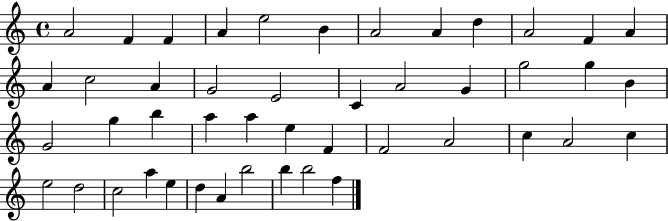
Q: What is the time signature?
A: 4/4